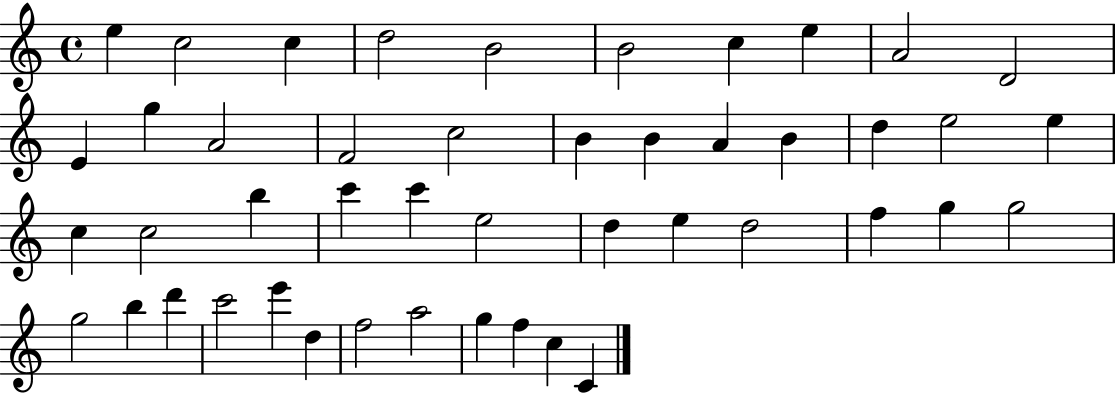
X:1
T:
M:C
L:1/8
K:C
e2 c4 c2 | d4 B4 | B4 c2 e2 | A4 D4 |
E2 g2 A4 | F4 c4 | B2 B2 A2 B2 | d2 e4 e2 |
c2 c4 b2 | c'2 c'2 e4 | d2 e2 d4 | f2 g2 g4 |
g4 b2 d'2 | c'4 e'2 d2 | f4 a4 | g2 f2 c2 C2 |]